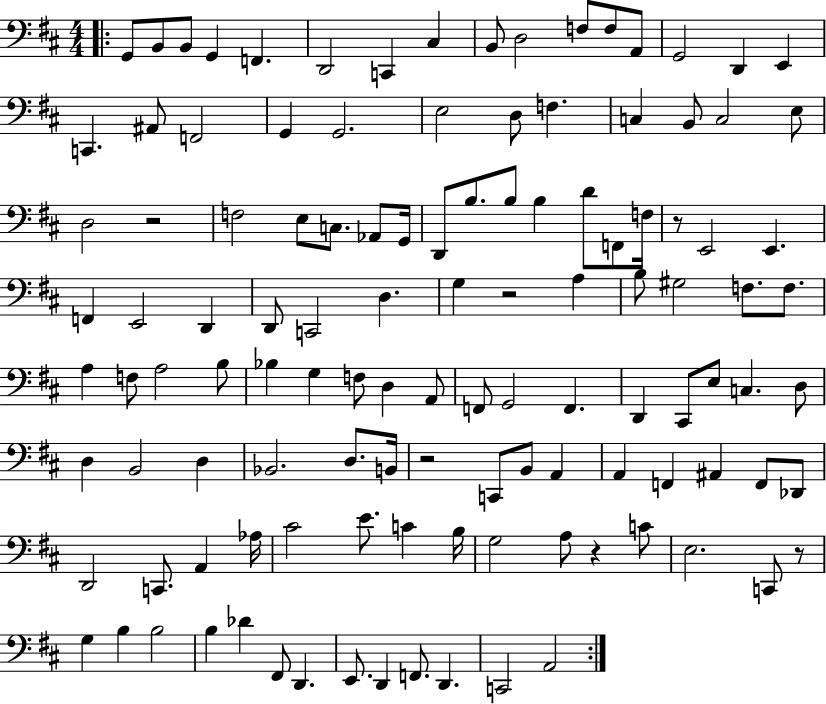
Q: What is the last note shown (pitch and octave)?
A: A2